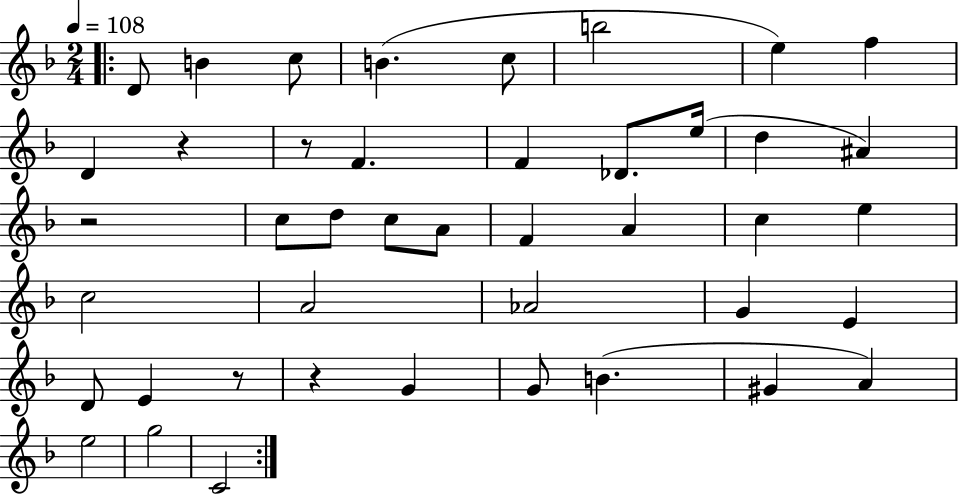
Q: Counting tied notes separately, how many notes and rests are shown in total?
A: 43